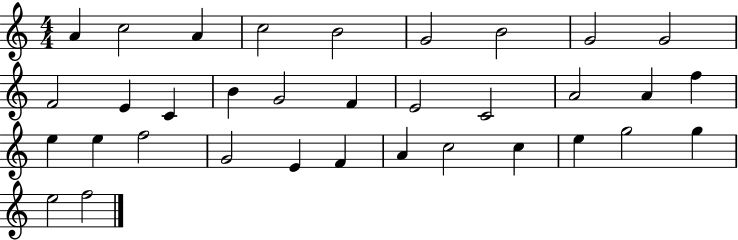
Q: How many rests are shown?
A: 0